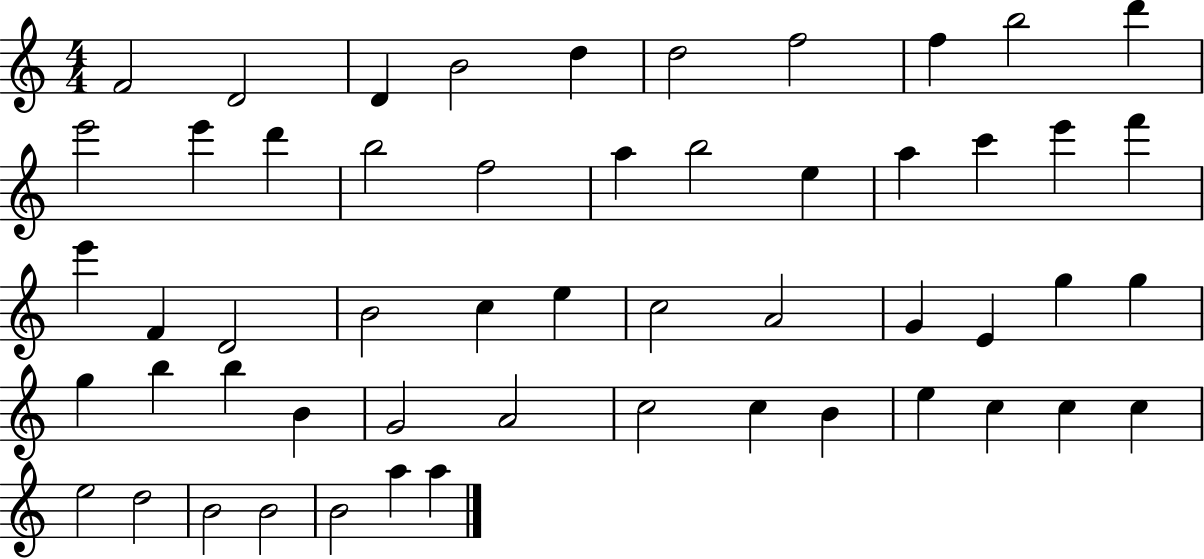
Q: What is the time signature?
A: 4/4